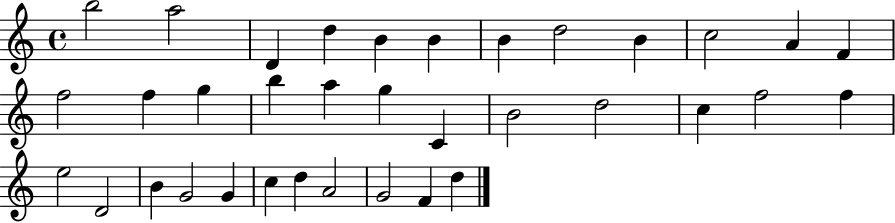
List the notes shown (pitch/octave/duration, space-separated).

B5/h A5/h D4/q D5/q B4/q B4/q B4/q D5/h B4/q C5/h A4/q F4/q F5/h F5/q G5/q B5/q A5/q G5/q C4/q B4/h D5/h C5/q F5/h F5/q E5/h D4/h B4/q G4/h G4/q C5/q D5/q A4/h G4/h F4/q D5/q